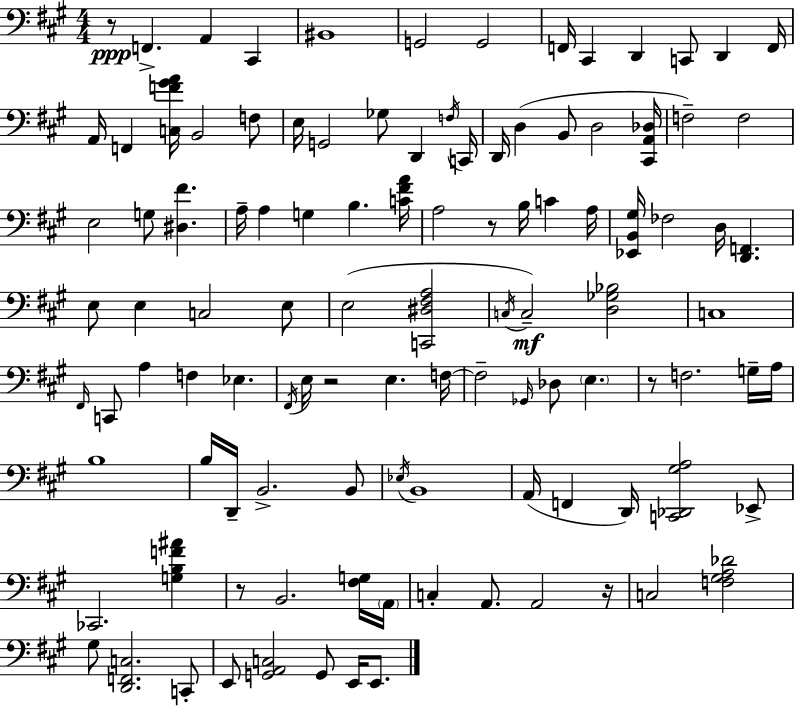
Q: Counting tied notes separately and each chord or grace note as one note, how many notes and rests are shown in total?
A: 108